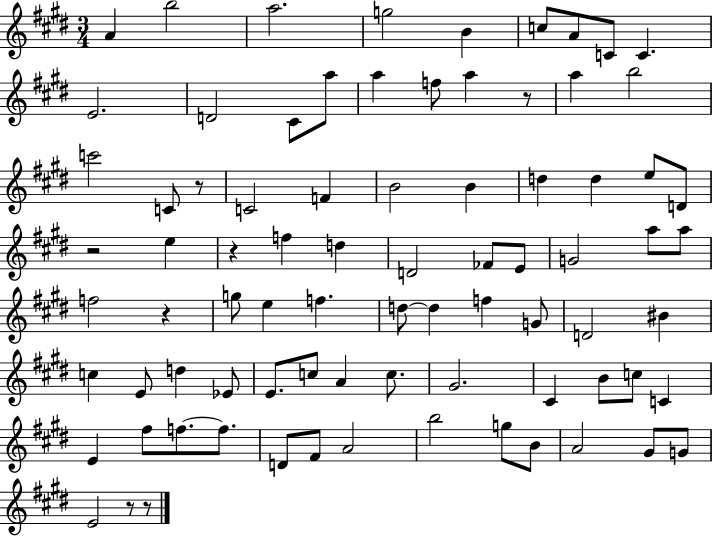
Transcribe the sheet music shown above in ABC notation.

X:1
T:
M:3/4
L:1/8
K:E
A2 b4 | a6 | =g4 B2 | =c A =C =C3 |
E6 | =D4 C a | a2 =f a2 z | a2 b4 |
=c'4 =C z | =C4 =F2 | B4 B2 | =d2 =d2 e =D |
z4 e2 | z2 =f2 =d2 | =D4 _F E | =G4 a a |
=f4 z2 | =g e2 =f3 | =d- =d2 =f2 =G | =D4 ^B2 |
=c2 E =d2 _E | E3/2 =c A2 =c3/2 | G6 | C2 B =c =C2 |
E2 f =f3/2- =f3/2 | =D F A4 | b4 =g B | A4 G =G |
E4 z z |]